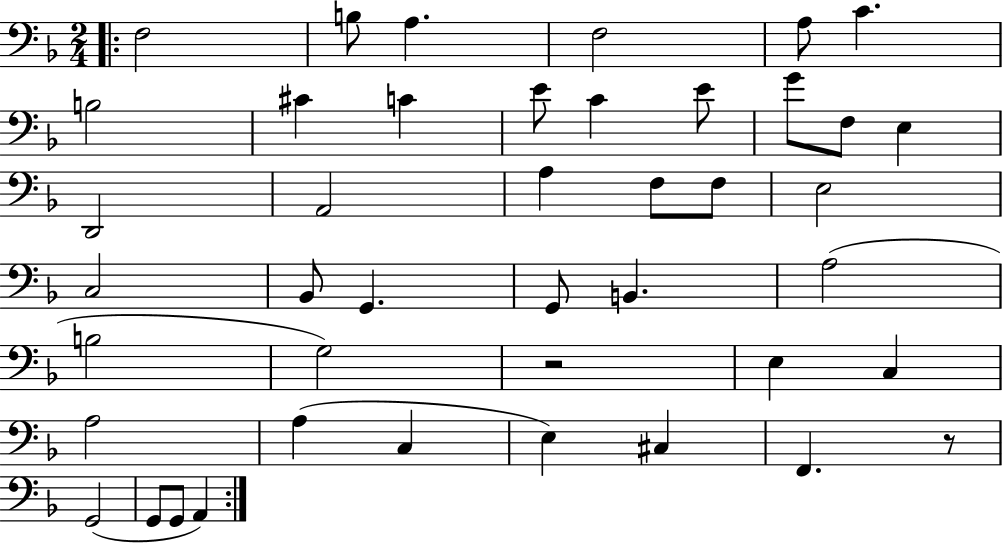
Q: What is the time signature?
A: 2/4